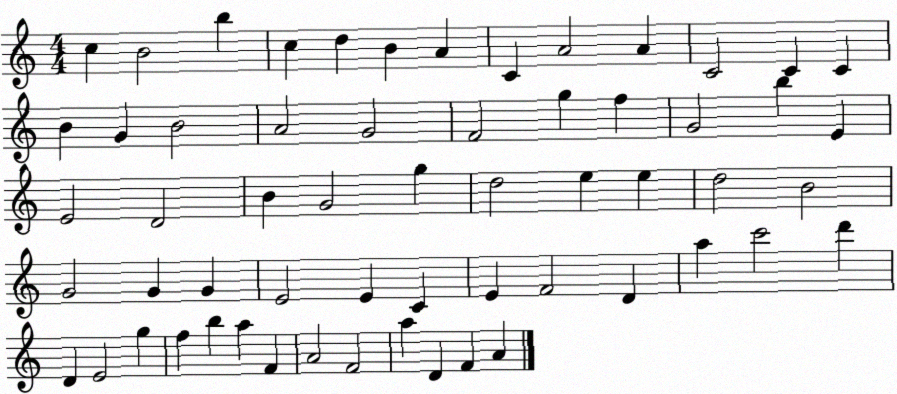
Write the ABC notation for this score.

X:1
T:
M:4/4
L:1/8
K:C
c2 B4 b2 | c2 d2 B2 A2 | C2 A4 A2 | C4 C2 C2 |
B2 G2 B4 | A4 G4 | F4 g2 f2 | G4 b2 E2 |
E4 D4 | B2 G4 g2 | d4 e2 e2 | d4 B4 |
G4 G2 G2 | E4 E2 C2 | E2 F4 D2 | a2 c'4 d'2 |
D2 E4 g2 | f2 b2 a2 F2 | A4 F4 | a2 D2 F2 A2 |]